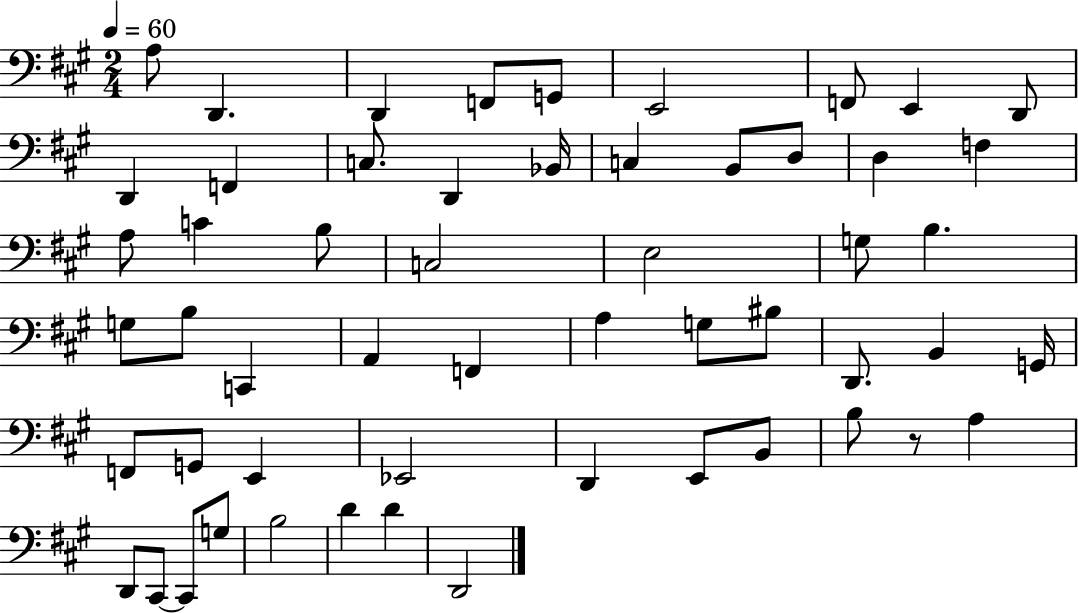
A3/e D2/q. D2/q F2/e G2/e E2/h F2/e E2/q D2/e D2/q F2/q C3/e. D2/q Bb2/s C3/q B2/e D3/e D3/q F3/q A3/e C4/q B3/e C3/h E3/h G3/e B3/q. G3/e B3/e C2/q A2/q F2/q A3/q G3/e B#3/e D2/e. B2/q G2/s F2/e G2/e E2/q Eb2/h D2/q E2/e B2/e B3/e R/e A3/q D2/e C#2/e C#2/e G3/e B3/h D4/q D4/q D2/h